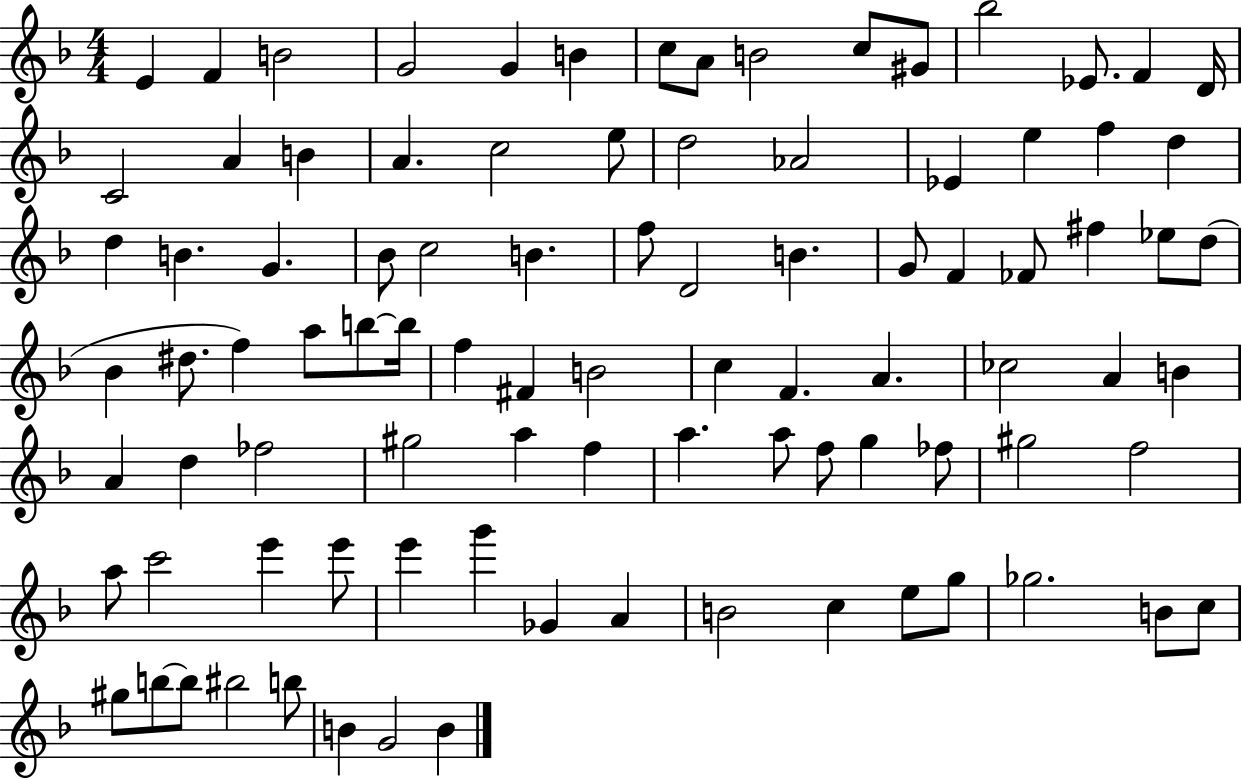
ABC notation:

X:1
T:
M:4/4
L:1/8
K:F
E2 F2 =B4 | G4 G2 =B2 | c A =B4 c ^G | b4 _E3/2 F2 D/2 |
C4 A2 =B2 | A3 c4 e | d4 _A4 | _E2 =e2 f2 d2 |
d2 =B3 G3 | B c4 =B3 | f D4 =B3 | G F2 _F ^f2 _e (d |
B2 ^d3/2 f2) a =b- =b/2 | f2 ^F2 =B4 | c2 F3 A3 | _c4 A2 =B2 |
A2 d2 _f4 | ^g4 a2 f2 | a3 a f g2 _f | ^g4 f4 |
a c'4 e'2 e' | e'2 g'2 _G2 A2 | =B4 c2 e g | _g6 =B c |
^g =b- =b ^b4 =b | =B2 G4 =B2 |]